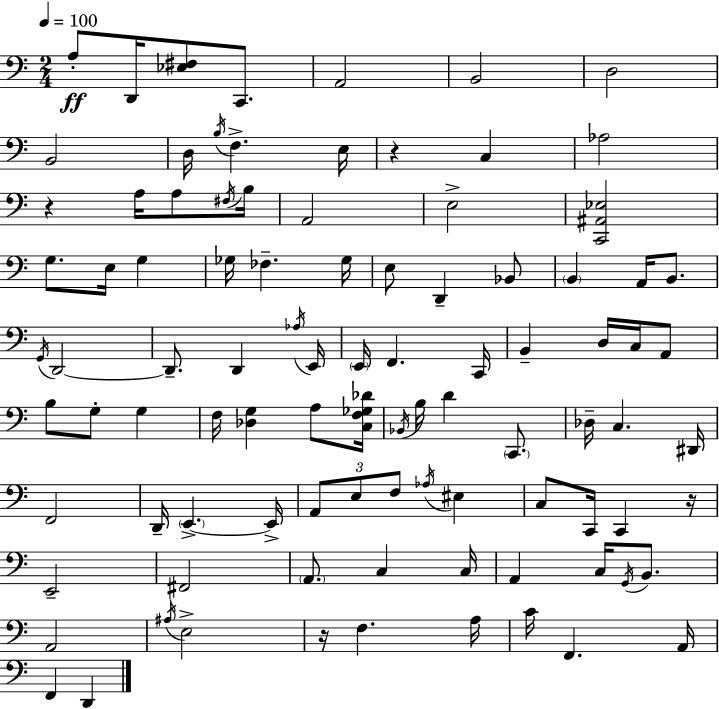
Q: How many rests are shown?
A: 4